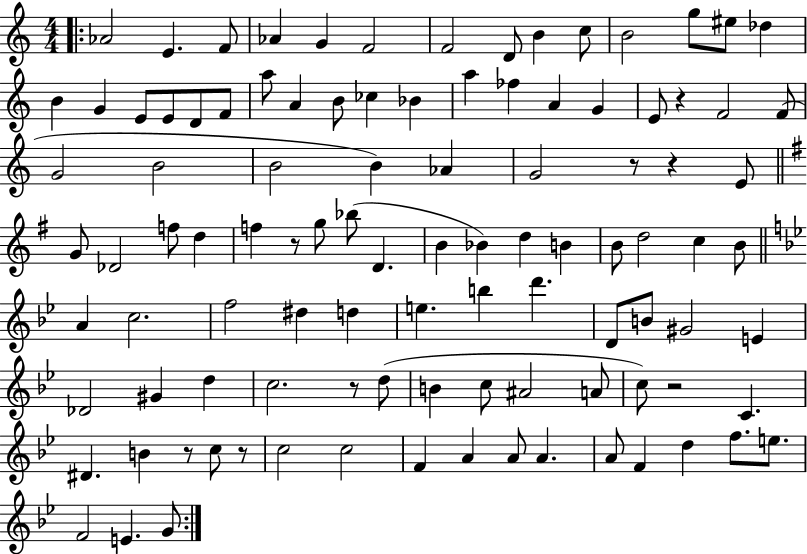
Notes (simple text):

Ab4/h E4/q. F4/e Ab4/q G4/q F4/h F4/h D4/e B4/q C5/e B4/h G5/e E#5/e Db5/q B4/q G4/q E4/e E4/e D4/e F4/e A5/e A4/q B4/e Cb5/q Bb4/q A5/q Fb5/q A4/q G4/q E4/e R/q F4/h F4/e G4/h B4/h B4/h B4/q Ab4/q G4/h R/e R/q E4/e G4/e Db4/h F5/e D5/q F5/q R/e G5/e Bb5/e D4/q. B4/q Bb4/q D5/q B4/q B4/e D5/h C5/q B4/e A4/q C5/h. F5/h D#5/q D5/q E5/q. B5/q D6/q. D4/e B4/e G#4/h E4/q Db4/h G#4/q D5/q C5/h. R/e D5/e B4/q C5/e A#4/h A4/e C5/e R/h C4/q. D#4/q. B4/q R/e C5/e R/e C5/h C5/h F4/q A4/q A4/e A4/q. A4/e F4/q D5/q F5/e. E5/e. F4/h E4/q. G4/e